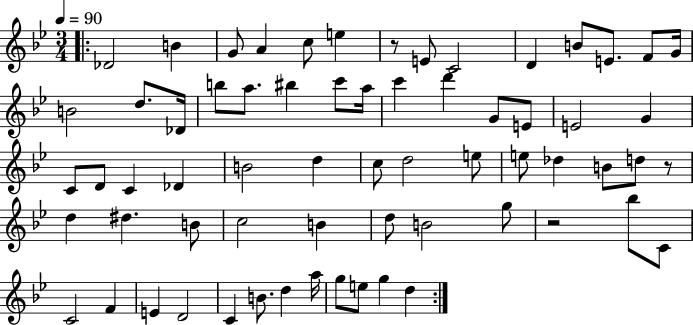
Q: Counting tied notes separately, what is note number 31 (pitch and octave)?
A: Db4